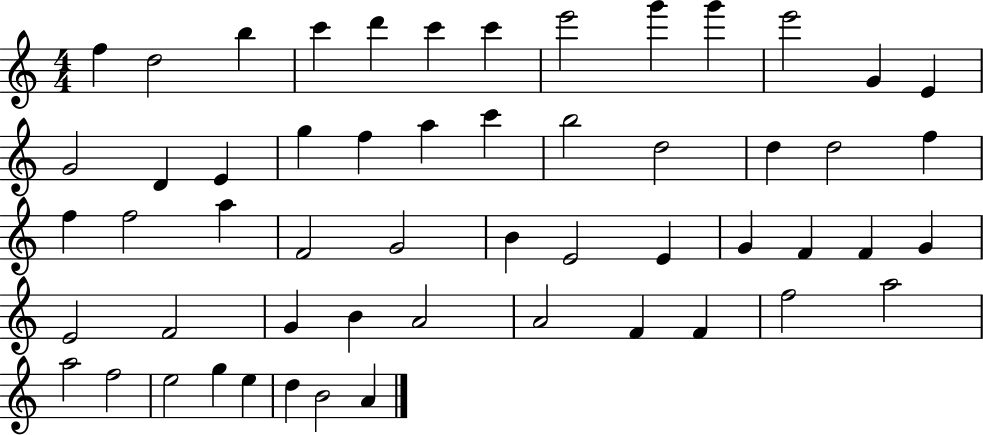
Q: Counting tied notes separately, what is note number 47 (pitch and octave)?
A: A5